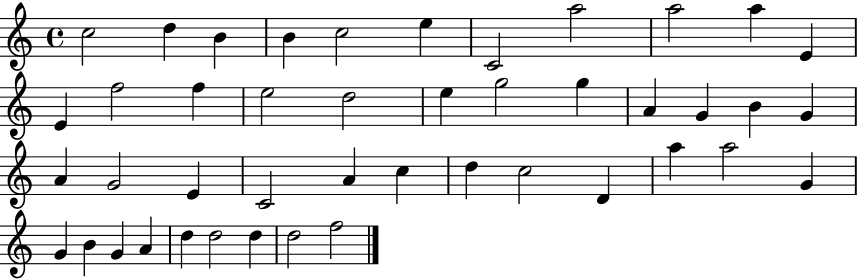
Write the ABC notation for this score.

X:1
T:
M:C
L:1/8
K:C
c4 d2 B2 | B2 c4 e2 | C4 a4 | a4 a2 E2 |
E2 f4 f2 | e4 d4 | e2 g4 g2 | A2 G2 B2 G2 |
A2 G4 E2 | C4 A2 c2 | d2 c4 D2 | a2 a4 G2 |
G2 B2 G2 A2 | d2 d4 d2 | d4 f4 |]